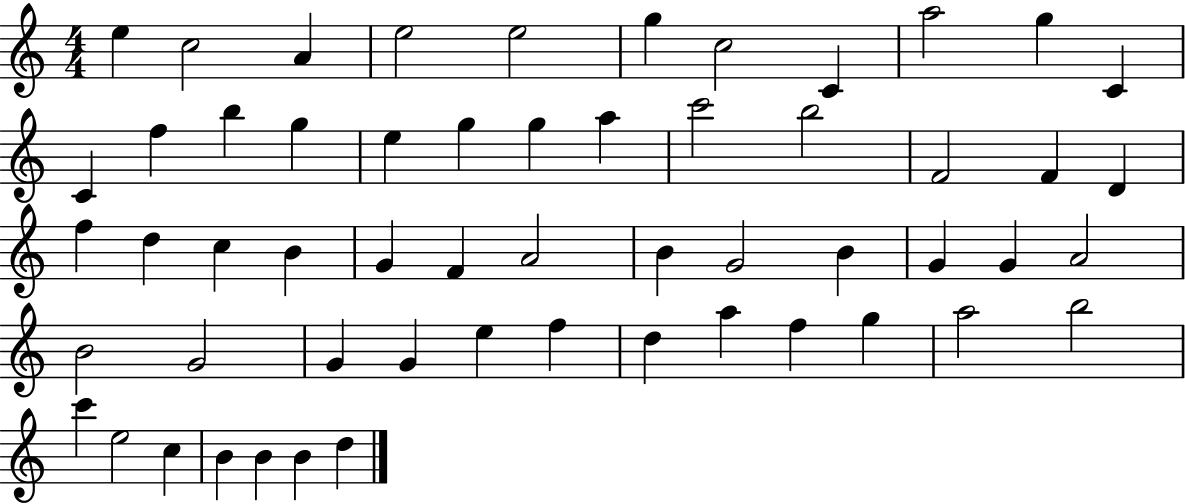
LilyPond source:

{
  \clef treble
  \numericTimeSignature
  \time 4/4
  \key c \major
  e''4 c''2 a'4 | e''2 e''2 | g''4 c''2 c'4 | a''2 g''4 c'4 | \break c'4 f''4 b''4 g''4 | e''4 g''4 g''4 a''4 | c'''2 b''2 | f'2 f'4 d'4 | \break f''4 d''4 c''4 b'4 | g'4 f'4 a'2 | b'4 g'2 b'4 | g'4 g'4 a'2 | \break b'2 g'2 | g'4 g'4 e''4 f''4 | d''4 a''4 f''4 g''4 | a''2 b''2 | \break c'''4 e''2 c''4 | b'4 b'4 b'4 d''4 | \bar "|."
}